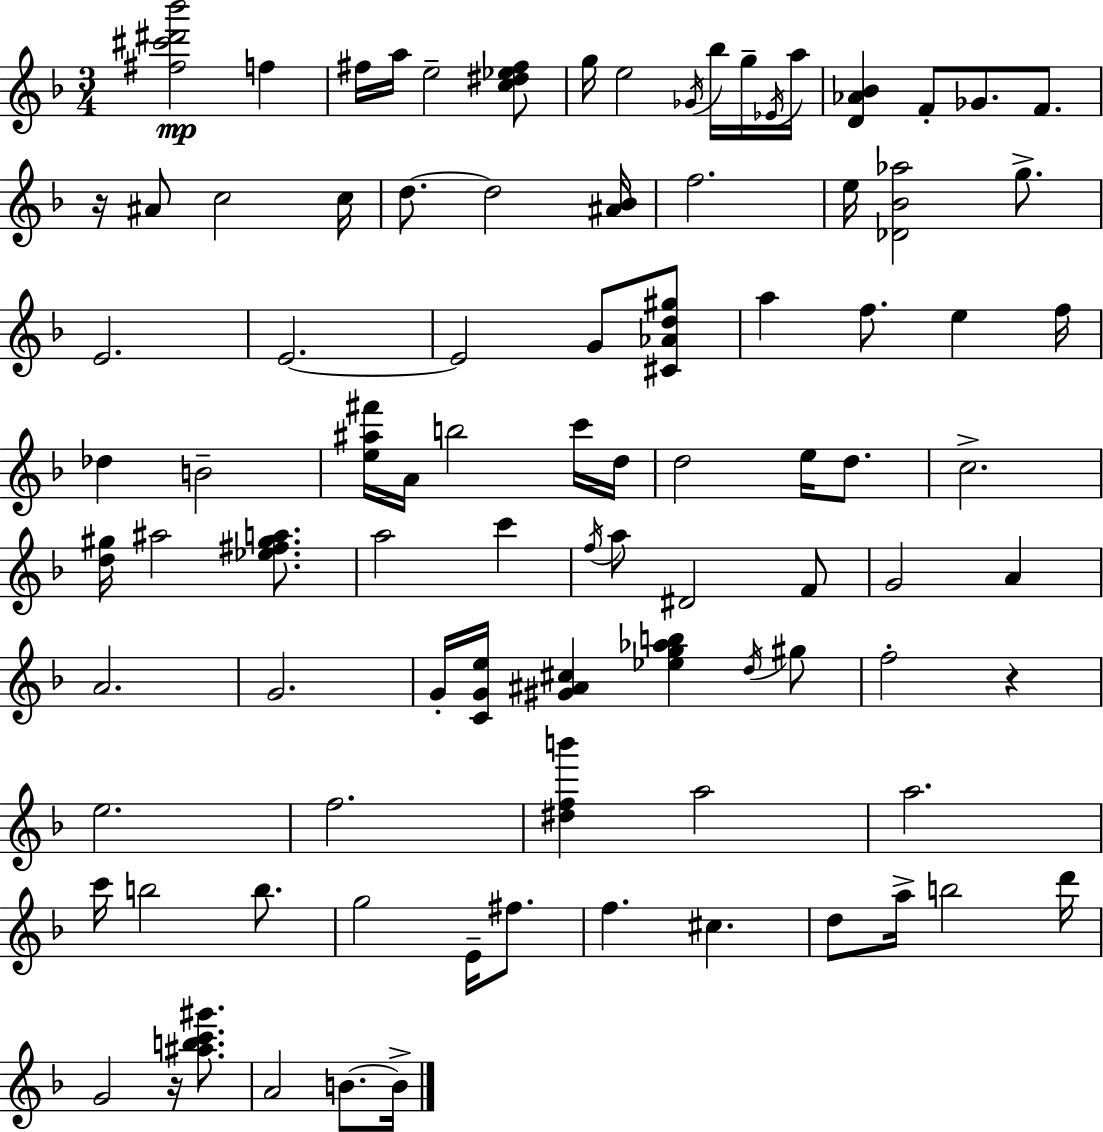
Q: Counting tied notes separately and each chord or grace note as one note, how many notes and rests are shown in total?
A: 92